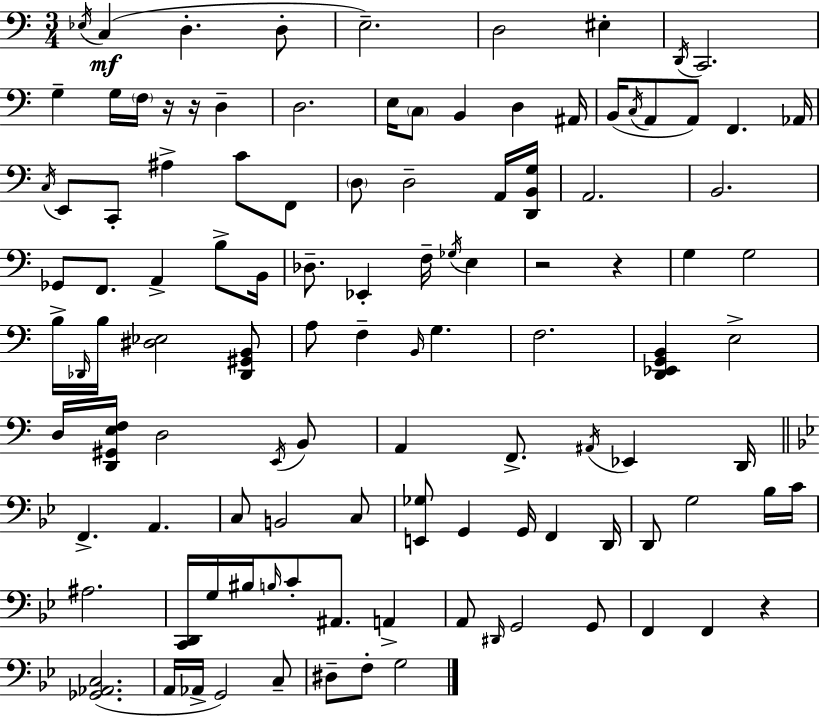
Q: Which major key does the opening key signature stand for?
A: C major